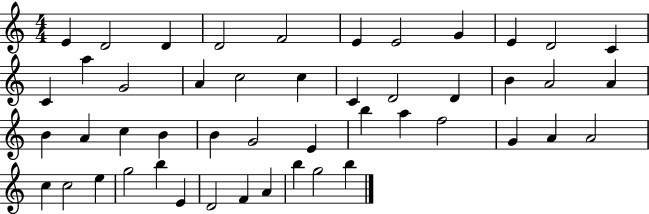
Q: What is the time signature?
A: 4/4